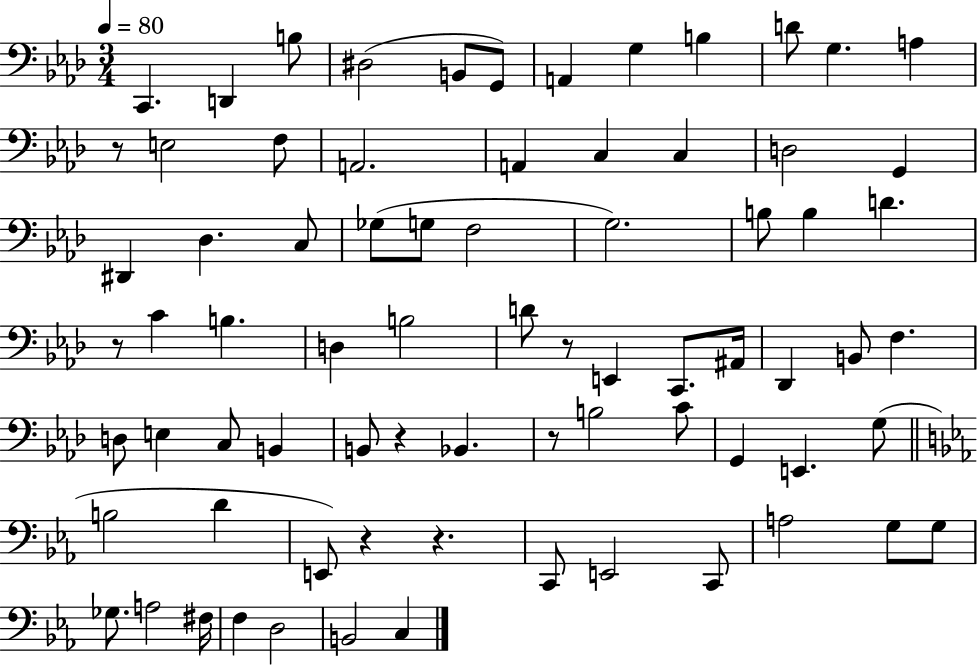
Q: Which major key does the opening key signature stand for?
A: Ab major